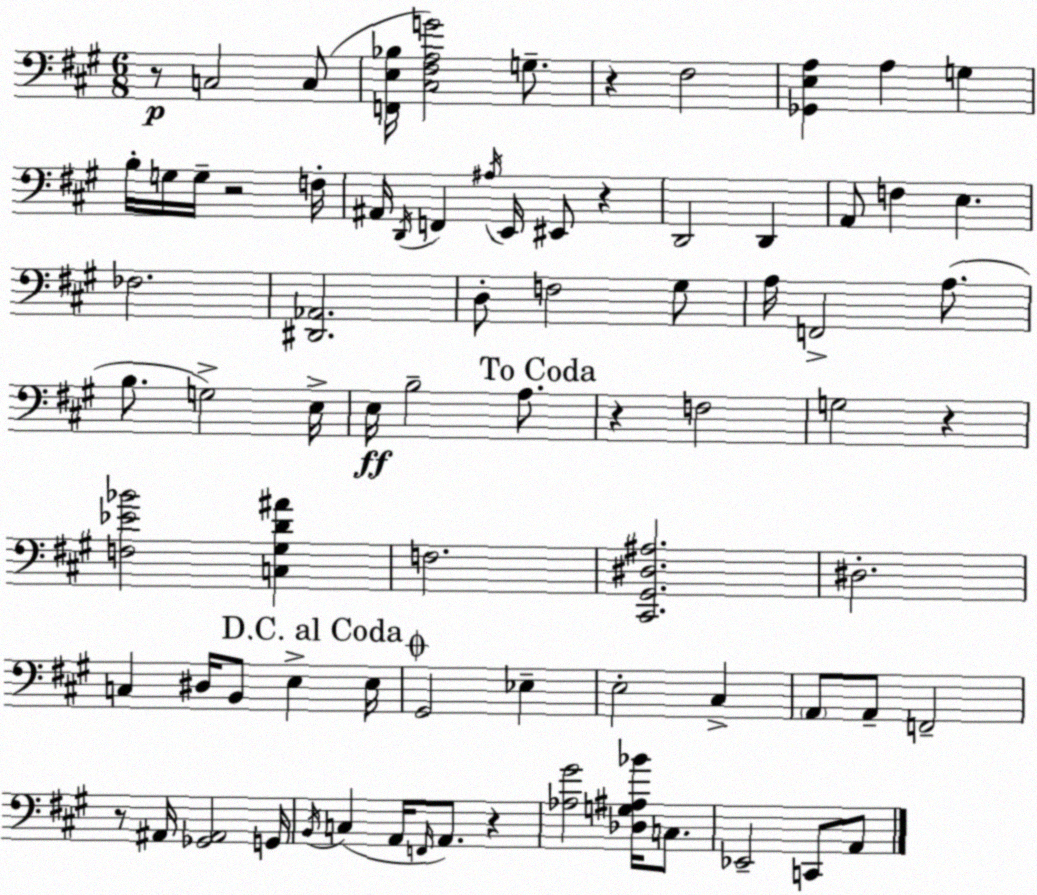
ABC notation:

X:1
T:
M:6/8
L:1/8
K:A clef=bass
!p!z =C,4 (=C, | [=F,,E,_B,]/2 [C,^F,A,=G]4) !tenuto!=G,3/2 | z2 F,4 | [_G,,E,A,]2 A,2 =G,2 |
.B,/2 =G,/2 !tenuto!=G,/2 z4 .=F,/2 | ^A,,/2 {/D,,/2} =F,,2 {/^A,/2} E,,/2 ^E,, z2 | D,,4 D,,2 | A,, =F,2 E,3 |
_F,6 | [^D,,_A,,]6 | .D, =F,4 G, | A,/2 !accent!=F,,4 (A,3/2 |
B,3/2 !accent!=G,4) !accent!E,/2 | !ff!E,/2 !tenuto!B,4 A,3/2 "^To Coda"| z2 =F,4 | =G,4 z2 |
[=F,_E_B]4 [=C,G,D^A]2 | =F,6 | [C,,G,,^D,^A,]6 | .^D,6 |
=C,2 ^D,/2 B,, !accent!E,2 E,/2 "^D.C. al Coda"| !coda!G,,4 !tenuto!_E,2 | .E,4 !accent!C,2 | A,, !tenuto!A,, !tenuto!=F,,4 |
z ^A,,/2 [_G,,^A,,]4 =G,,/2 | {/B,,/2} (=C,2 A,,/2 {=F,,/2} A,,3/2) z2 | [_A,G]4 [_D,=G,^A,_B]/2 =C,3/2 | !tenuto!_E,,4 =C,, A,, |]